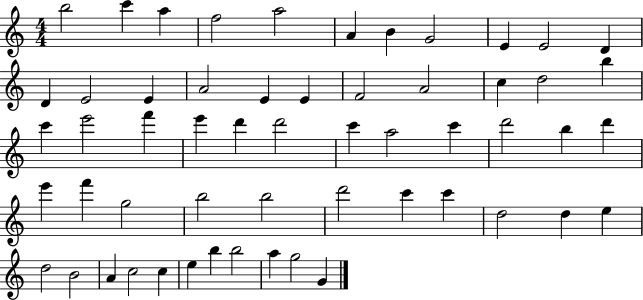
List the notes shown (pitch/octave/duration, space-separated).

B5/h C6/q A5/q F5/h A5/h A4/q B4/q G4/h E4/q E4/h D4/q D4/q E4/h E4/q A4/h E4/q E4/q F4/h A4/h C5/q D5/h B5/q C6/q E6/h F6/q E6/q D6/q D6/h C6/q A5/h C6/q D6/h B5/q D6/q E6/q F6/q G5/h B5/h B5/h D6/h C6/q C6/q D5/h D5/q E5/q D5/h B4/h A4/q C5/h C5/q E5/q B5/q B5/h A5/q G5/h G4/q